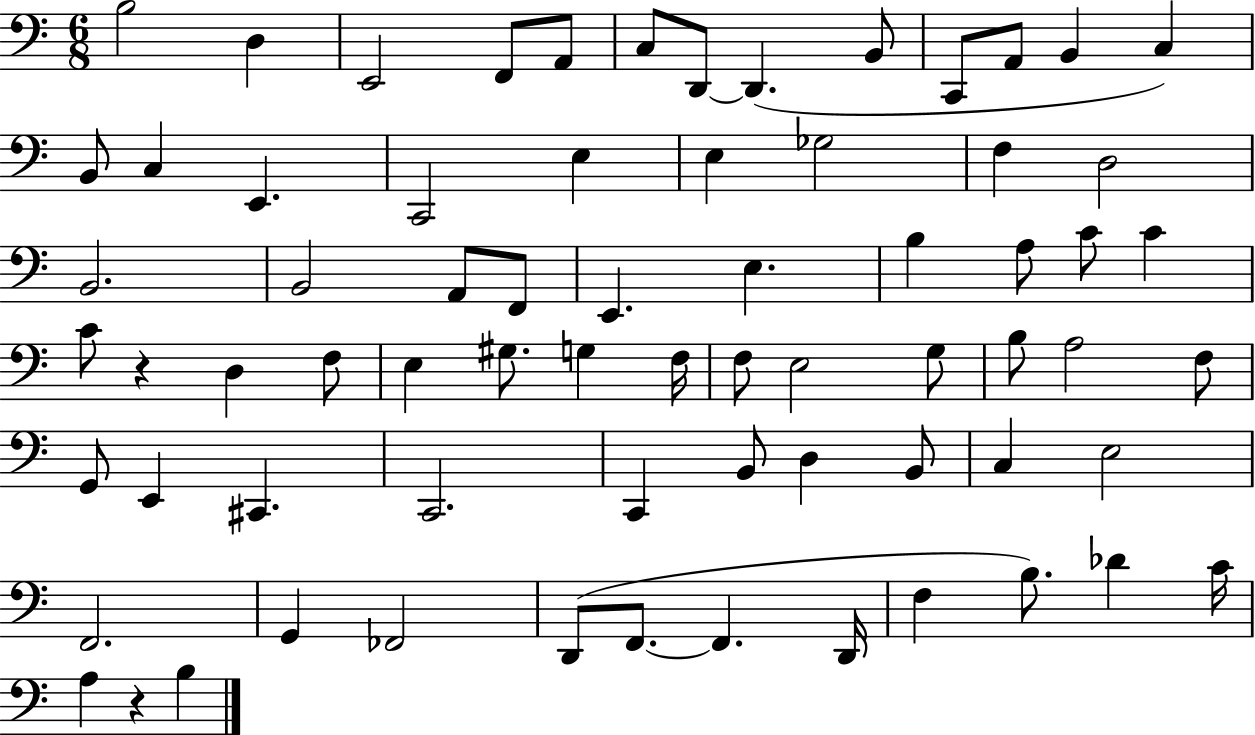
B3/h D3/q E2/h F2/e A2/e C3/e D2/e D2/q. B2/e C2/e A2/e B2/q C3/q B2/e C3/q E2/q. C2/h E3/q E3/q Gb3/h F3/q D3/h B2/h. B2/h A2/e F2/e E2/q. E3/q. B3/q A3/e C4/e C4/q C4/e R/q D3/q F3/e E3/q G#3/e. G3/q F3/s F3/e E3/h G3/e B3/e A3/h F3/e G2/e E2/q C#2/q. C2/h. C2/q B2/e D3/q B2/e C3/q E3/h F2/h. G2/q Fb2/h D2/e F2/e. F2/q. D2/s F3/q B3/e. Db4/q C4/s A3/q R/q B3/q